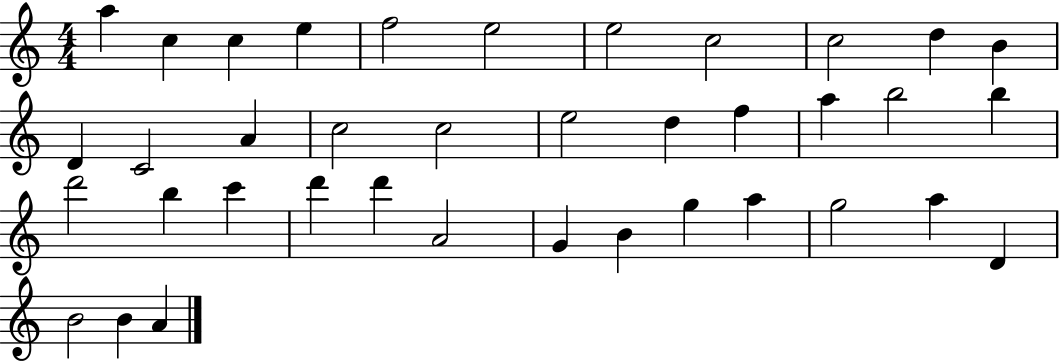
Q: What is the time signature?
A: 4/4